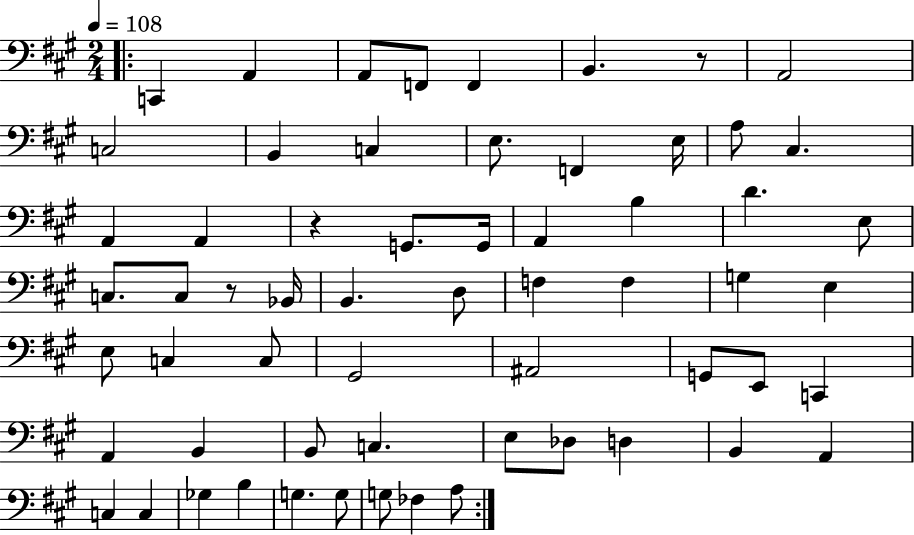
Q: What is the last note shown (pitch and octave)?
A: A3